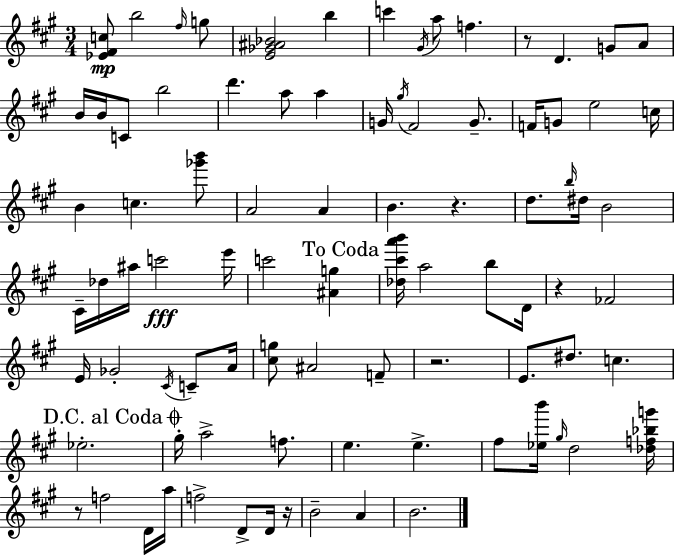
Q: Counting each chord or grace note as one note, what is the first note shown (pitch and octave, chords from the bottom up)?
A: [Eb4,F#4,C5]